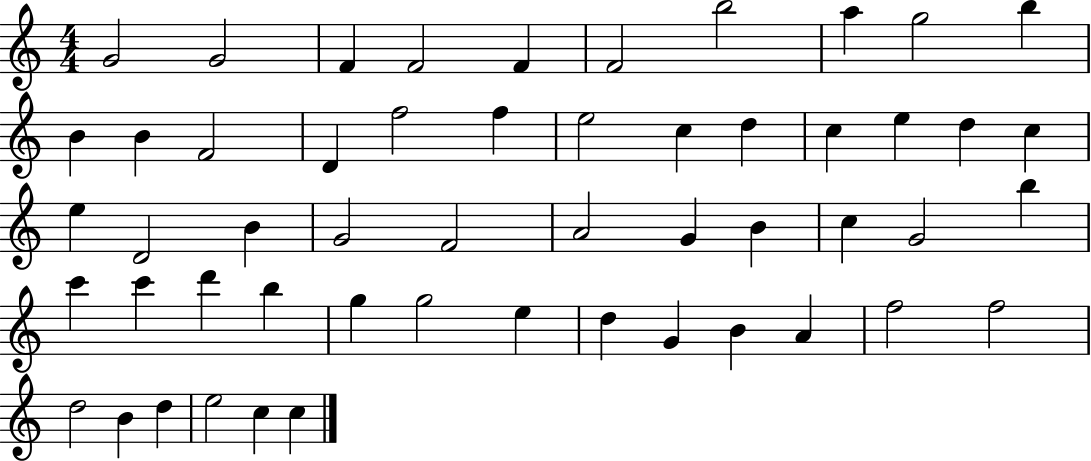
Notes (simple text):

G4/h G4/h F4/q F4/h F4/q F4/h B5/h A5/q G5/h B5/q B4/q B4/q F4/h D4/q F5/h F5/q E5/h C5/q D5/q C5/q E5/q D5/q C5/q E5/q D4/h B4/q G4/h F4/h A4/h G4/q B4/q C5/q G4/h B5/q C6/q C6/q D6/q B5/q G5/q G5/h E5/q D5/q G4/q B4/q A4/q F5/h F5/h D5/h B4/q D5/q E5/h C5/q C5/q